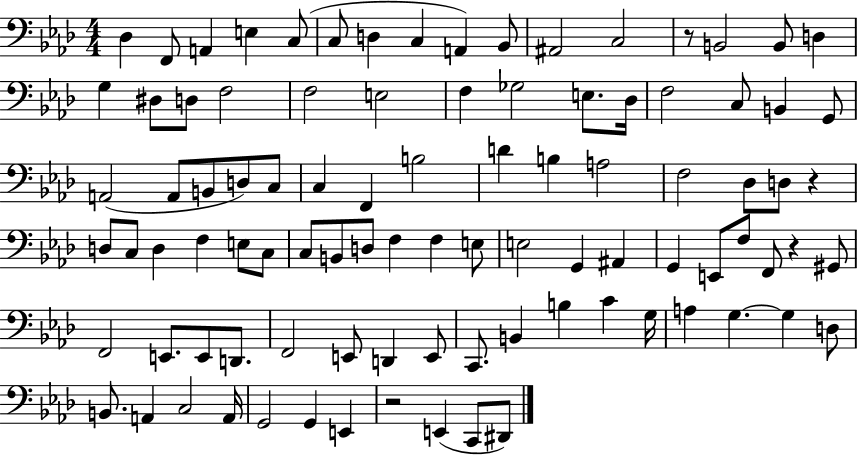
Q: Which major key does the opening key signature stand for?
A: Ab major